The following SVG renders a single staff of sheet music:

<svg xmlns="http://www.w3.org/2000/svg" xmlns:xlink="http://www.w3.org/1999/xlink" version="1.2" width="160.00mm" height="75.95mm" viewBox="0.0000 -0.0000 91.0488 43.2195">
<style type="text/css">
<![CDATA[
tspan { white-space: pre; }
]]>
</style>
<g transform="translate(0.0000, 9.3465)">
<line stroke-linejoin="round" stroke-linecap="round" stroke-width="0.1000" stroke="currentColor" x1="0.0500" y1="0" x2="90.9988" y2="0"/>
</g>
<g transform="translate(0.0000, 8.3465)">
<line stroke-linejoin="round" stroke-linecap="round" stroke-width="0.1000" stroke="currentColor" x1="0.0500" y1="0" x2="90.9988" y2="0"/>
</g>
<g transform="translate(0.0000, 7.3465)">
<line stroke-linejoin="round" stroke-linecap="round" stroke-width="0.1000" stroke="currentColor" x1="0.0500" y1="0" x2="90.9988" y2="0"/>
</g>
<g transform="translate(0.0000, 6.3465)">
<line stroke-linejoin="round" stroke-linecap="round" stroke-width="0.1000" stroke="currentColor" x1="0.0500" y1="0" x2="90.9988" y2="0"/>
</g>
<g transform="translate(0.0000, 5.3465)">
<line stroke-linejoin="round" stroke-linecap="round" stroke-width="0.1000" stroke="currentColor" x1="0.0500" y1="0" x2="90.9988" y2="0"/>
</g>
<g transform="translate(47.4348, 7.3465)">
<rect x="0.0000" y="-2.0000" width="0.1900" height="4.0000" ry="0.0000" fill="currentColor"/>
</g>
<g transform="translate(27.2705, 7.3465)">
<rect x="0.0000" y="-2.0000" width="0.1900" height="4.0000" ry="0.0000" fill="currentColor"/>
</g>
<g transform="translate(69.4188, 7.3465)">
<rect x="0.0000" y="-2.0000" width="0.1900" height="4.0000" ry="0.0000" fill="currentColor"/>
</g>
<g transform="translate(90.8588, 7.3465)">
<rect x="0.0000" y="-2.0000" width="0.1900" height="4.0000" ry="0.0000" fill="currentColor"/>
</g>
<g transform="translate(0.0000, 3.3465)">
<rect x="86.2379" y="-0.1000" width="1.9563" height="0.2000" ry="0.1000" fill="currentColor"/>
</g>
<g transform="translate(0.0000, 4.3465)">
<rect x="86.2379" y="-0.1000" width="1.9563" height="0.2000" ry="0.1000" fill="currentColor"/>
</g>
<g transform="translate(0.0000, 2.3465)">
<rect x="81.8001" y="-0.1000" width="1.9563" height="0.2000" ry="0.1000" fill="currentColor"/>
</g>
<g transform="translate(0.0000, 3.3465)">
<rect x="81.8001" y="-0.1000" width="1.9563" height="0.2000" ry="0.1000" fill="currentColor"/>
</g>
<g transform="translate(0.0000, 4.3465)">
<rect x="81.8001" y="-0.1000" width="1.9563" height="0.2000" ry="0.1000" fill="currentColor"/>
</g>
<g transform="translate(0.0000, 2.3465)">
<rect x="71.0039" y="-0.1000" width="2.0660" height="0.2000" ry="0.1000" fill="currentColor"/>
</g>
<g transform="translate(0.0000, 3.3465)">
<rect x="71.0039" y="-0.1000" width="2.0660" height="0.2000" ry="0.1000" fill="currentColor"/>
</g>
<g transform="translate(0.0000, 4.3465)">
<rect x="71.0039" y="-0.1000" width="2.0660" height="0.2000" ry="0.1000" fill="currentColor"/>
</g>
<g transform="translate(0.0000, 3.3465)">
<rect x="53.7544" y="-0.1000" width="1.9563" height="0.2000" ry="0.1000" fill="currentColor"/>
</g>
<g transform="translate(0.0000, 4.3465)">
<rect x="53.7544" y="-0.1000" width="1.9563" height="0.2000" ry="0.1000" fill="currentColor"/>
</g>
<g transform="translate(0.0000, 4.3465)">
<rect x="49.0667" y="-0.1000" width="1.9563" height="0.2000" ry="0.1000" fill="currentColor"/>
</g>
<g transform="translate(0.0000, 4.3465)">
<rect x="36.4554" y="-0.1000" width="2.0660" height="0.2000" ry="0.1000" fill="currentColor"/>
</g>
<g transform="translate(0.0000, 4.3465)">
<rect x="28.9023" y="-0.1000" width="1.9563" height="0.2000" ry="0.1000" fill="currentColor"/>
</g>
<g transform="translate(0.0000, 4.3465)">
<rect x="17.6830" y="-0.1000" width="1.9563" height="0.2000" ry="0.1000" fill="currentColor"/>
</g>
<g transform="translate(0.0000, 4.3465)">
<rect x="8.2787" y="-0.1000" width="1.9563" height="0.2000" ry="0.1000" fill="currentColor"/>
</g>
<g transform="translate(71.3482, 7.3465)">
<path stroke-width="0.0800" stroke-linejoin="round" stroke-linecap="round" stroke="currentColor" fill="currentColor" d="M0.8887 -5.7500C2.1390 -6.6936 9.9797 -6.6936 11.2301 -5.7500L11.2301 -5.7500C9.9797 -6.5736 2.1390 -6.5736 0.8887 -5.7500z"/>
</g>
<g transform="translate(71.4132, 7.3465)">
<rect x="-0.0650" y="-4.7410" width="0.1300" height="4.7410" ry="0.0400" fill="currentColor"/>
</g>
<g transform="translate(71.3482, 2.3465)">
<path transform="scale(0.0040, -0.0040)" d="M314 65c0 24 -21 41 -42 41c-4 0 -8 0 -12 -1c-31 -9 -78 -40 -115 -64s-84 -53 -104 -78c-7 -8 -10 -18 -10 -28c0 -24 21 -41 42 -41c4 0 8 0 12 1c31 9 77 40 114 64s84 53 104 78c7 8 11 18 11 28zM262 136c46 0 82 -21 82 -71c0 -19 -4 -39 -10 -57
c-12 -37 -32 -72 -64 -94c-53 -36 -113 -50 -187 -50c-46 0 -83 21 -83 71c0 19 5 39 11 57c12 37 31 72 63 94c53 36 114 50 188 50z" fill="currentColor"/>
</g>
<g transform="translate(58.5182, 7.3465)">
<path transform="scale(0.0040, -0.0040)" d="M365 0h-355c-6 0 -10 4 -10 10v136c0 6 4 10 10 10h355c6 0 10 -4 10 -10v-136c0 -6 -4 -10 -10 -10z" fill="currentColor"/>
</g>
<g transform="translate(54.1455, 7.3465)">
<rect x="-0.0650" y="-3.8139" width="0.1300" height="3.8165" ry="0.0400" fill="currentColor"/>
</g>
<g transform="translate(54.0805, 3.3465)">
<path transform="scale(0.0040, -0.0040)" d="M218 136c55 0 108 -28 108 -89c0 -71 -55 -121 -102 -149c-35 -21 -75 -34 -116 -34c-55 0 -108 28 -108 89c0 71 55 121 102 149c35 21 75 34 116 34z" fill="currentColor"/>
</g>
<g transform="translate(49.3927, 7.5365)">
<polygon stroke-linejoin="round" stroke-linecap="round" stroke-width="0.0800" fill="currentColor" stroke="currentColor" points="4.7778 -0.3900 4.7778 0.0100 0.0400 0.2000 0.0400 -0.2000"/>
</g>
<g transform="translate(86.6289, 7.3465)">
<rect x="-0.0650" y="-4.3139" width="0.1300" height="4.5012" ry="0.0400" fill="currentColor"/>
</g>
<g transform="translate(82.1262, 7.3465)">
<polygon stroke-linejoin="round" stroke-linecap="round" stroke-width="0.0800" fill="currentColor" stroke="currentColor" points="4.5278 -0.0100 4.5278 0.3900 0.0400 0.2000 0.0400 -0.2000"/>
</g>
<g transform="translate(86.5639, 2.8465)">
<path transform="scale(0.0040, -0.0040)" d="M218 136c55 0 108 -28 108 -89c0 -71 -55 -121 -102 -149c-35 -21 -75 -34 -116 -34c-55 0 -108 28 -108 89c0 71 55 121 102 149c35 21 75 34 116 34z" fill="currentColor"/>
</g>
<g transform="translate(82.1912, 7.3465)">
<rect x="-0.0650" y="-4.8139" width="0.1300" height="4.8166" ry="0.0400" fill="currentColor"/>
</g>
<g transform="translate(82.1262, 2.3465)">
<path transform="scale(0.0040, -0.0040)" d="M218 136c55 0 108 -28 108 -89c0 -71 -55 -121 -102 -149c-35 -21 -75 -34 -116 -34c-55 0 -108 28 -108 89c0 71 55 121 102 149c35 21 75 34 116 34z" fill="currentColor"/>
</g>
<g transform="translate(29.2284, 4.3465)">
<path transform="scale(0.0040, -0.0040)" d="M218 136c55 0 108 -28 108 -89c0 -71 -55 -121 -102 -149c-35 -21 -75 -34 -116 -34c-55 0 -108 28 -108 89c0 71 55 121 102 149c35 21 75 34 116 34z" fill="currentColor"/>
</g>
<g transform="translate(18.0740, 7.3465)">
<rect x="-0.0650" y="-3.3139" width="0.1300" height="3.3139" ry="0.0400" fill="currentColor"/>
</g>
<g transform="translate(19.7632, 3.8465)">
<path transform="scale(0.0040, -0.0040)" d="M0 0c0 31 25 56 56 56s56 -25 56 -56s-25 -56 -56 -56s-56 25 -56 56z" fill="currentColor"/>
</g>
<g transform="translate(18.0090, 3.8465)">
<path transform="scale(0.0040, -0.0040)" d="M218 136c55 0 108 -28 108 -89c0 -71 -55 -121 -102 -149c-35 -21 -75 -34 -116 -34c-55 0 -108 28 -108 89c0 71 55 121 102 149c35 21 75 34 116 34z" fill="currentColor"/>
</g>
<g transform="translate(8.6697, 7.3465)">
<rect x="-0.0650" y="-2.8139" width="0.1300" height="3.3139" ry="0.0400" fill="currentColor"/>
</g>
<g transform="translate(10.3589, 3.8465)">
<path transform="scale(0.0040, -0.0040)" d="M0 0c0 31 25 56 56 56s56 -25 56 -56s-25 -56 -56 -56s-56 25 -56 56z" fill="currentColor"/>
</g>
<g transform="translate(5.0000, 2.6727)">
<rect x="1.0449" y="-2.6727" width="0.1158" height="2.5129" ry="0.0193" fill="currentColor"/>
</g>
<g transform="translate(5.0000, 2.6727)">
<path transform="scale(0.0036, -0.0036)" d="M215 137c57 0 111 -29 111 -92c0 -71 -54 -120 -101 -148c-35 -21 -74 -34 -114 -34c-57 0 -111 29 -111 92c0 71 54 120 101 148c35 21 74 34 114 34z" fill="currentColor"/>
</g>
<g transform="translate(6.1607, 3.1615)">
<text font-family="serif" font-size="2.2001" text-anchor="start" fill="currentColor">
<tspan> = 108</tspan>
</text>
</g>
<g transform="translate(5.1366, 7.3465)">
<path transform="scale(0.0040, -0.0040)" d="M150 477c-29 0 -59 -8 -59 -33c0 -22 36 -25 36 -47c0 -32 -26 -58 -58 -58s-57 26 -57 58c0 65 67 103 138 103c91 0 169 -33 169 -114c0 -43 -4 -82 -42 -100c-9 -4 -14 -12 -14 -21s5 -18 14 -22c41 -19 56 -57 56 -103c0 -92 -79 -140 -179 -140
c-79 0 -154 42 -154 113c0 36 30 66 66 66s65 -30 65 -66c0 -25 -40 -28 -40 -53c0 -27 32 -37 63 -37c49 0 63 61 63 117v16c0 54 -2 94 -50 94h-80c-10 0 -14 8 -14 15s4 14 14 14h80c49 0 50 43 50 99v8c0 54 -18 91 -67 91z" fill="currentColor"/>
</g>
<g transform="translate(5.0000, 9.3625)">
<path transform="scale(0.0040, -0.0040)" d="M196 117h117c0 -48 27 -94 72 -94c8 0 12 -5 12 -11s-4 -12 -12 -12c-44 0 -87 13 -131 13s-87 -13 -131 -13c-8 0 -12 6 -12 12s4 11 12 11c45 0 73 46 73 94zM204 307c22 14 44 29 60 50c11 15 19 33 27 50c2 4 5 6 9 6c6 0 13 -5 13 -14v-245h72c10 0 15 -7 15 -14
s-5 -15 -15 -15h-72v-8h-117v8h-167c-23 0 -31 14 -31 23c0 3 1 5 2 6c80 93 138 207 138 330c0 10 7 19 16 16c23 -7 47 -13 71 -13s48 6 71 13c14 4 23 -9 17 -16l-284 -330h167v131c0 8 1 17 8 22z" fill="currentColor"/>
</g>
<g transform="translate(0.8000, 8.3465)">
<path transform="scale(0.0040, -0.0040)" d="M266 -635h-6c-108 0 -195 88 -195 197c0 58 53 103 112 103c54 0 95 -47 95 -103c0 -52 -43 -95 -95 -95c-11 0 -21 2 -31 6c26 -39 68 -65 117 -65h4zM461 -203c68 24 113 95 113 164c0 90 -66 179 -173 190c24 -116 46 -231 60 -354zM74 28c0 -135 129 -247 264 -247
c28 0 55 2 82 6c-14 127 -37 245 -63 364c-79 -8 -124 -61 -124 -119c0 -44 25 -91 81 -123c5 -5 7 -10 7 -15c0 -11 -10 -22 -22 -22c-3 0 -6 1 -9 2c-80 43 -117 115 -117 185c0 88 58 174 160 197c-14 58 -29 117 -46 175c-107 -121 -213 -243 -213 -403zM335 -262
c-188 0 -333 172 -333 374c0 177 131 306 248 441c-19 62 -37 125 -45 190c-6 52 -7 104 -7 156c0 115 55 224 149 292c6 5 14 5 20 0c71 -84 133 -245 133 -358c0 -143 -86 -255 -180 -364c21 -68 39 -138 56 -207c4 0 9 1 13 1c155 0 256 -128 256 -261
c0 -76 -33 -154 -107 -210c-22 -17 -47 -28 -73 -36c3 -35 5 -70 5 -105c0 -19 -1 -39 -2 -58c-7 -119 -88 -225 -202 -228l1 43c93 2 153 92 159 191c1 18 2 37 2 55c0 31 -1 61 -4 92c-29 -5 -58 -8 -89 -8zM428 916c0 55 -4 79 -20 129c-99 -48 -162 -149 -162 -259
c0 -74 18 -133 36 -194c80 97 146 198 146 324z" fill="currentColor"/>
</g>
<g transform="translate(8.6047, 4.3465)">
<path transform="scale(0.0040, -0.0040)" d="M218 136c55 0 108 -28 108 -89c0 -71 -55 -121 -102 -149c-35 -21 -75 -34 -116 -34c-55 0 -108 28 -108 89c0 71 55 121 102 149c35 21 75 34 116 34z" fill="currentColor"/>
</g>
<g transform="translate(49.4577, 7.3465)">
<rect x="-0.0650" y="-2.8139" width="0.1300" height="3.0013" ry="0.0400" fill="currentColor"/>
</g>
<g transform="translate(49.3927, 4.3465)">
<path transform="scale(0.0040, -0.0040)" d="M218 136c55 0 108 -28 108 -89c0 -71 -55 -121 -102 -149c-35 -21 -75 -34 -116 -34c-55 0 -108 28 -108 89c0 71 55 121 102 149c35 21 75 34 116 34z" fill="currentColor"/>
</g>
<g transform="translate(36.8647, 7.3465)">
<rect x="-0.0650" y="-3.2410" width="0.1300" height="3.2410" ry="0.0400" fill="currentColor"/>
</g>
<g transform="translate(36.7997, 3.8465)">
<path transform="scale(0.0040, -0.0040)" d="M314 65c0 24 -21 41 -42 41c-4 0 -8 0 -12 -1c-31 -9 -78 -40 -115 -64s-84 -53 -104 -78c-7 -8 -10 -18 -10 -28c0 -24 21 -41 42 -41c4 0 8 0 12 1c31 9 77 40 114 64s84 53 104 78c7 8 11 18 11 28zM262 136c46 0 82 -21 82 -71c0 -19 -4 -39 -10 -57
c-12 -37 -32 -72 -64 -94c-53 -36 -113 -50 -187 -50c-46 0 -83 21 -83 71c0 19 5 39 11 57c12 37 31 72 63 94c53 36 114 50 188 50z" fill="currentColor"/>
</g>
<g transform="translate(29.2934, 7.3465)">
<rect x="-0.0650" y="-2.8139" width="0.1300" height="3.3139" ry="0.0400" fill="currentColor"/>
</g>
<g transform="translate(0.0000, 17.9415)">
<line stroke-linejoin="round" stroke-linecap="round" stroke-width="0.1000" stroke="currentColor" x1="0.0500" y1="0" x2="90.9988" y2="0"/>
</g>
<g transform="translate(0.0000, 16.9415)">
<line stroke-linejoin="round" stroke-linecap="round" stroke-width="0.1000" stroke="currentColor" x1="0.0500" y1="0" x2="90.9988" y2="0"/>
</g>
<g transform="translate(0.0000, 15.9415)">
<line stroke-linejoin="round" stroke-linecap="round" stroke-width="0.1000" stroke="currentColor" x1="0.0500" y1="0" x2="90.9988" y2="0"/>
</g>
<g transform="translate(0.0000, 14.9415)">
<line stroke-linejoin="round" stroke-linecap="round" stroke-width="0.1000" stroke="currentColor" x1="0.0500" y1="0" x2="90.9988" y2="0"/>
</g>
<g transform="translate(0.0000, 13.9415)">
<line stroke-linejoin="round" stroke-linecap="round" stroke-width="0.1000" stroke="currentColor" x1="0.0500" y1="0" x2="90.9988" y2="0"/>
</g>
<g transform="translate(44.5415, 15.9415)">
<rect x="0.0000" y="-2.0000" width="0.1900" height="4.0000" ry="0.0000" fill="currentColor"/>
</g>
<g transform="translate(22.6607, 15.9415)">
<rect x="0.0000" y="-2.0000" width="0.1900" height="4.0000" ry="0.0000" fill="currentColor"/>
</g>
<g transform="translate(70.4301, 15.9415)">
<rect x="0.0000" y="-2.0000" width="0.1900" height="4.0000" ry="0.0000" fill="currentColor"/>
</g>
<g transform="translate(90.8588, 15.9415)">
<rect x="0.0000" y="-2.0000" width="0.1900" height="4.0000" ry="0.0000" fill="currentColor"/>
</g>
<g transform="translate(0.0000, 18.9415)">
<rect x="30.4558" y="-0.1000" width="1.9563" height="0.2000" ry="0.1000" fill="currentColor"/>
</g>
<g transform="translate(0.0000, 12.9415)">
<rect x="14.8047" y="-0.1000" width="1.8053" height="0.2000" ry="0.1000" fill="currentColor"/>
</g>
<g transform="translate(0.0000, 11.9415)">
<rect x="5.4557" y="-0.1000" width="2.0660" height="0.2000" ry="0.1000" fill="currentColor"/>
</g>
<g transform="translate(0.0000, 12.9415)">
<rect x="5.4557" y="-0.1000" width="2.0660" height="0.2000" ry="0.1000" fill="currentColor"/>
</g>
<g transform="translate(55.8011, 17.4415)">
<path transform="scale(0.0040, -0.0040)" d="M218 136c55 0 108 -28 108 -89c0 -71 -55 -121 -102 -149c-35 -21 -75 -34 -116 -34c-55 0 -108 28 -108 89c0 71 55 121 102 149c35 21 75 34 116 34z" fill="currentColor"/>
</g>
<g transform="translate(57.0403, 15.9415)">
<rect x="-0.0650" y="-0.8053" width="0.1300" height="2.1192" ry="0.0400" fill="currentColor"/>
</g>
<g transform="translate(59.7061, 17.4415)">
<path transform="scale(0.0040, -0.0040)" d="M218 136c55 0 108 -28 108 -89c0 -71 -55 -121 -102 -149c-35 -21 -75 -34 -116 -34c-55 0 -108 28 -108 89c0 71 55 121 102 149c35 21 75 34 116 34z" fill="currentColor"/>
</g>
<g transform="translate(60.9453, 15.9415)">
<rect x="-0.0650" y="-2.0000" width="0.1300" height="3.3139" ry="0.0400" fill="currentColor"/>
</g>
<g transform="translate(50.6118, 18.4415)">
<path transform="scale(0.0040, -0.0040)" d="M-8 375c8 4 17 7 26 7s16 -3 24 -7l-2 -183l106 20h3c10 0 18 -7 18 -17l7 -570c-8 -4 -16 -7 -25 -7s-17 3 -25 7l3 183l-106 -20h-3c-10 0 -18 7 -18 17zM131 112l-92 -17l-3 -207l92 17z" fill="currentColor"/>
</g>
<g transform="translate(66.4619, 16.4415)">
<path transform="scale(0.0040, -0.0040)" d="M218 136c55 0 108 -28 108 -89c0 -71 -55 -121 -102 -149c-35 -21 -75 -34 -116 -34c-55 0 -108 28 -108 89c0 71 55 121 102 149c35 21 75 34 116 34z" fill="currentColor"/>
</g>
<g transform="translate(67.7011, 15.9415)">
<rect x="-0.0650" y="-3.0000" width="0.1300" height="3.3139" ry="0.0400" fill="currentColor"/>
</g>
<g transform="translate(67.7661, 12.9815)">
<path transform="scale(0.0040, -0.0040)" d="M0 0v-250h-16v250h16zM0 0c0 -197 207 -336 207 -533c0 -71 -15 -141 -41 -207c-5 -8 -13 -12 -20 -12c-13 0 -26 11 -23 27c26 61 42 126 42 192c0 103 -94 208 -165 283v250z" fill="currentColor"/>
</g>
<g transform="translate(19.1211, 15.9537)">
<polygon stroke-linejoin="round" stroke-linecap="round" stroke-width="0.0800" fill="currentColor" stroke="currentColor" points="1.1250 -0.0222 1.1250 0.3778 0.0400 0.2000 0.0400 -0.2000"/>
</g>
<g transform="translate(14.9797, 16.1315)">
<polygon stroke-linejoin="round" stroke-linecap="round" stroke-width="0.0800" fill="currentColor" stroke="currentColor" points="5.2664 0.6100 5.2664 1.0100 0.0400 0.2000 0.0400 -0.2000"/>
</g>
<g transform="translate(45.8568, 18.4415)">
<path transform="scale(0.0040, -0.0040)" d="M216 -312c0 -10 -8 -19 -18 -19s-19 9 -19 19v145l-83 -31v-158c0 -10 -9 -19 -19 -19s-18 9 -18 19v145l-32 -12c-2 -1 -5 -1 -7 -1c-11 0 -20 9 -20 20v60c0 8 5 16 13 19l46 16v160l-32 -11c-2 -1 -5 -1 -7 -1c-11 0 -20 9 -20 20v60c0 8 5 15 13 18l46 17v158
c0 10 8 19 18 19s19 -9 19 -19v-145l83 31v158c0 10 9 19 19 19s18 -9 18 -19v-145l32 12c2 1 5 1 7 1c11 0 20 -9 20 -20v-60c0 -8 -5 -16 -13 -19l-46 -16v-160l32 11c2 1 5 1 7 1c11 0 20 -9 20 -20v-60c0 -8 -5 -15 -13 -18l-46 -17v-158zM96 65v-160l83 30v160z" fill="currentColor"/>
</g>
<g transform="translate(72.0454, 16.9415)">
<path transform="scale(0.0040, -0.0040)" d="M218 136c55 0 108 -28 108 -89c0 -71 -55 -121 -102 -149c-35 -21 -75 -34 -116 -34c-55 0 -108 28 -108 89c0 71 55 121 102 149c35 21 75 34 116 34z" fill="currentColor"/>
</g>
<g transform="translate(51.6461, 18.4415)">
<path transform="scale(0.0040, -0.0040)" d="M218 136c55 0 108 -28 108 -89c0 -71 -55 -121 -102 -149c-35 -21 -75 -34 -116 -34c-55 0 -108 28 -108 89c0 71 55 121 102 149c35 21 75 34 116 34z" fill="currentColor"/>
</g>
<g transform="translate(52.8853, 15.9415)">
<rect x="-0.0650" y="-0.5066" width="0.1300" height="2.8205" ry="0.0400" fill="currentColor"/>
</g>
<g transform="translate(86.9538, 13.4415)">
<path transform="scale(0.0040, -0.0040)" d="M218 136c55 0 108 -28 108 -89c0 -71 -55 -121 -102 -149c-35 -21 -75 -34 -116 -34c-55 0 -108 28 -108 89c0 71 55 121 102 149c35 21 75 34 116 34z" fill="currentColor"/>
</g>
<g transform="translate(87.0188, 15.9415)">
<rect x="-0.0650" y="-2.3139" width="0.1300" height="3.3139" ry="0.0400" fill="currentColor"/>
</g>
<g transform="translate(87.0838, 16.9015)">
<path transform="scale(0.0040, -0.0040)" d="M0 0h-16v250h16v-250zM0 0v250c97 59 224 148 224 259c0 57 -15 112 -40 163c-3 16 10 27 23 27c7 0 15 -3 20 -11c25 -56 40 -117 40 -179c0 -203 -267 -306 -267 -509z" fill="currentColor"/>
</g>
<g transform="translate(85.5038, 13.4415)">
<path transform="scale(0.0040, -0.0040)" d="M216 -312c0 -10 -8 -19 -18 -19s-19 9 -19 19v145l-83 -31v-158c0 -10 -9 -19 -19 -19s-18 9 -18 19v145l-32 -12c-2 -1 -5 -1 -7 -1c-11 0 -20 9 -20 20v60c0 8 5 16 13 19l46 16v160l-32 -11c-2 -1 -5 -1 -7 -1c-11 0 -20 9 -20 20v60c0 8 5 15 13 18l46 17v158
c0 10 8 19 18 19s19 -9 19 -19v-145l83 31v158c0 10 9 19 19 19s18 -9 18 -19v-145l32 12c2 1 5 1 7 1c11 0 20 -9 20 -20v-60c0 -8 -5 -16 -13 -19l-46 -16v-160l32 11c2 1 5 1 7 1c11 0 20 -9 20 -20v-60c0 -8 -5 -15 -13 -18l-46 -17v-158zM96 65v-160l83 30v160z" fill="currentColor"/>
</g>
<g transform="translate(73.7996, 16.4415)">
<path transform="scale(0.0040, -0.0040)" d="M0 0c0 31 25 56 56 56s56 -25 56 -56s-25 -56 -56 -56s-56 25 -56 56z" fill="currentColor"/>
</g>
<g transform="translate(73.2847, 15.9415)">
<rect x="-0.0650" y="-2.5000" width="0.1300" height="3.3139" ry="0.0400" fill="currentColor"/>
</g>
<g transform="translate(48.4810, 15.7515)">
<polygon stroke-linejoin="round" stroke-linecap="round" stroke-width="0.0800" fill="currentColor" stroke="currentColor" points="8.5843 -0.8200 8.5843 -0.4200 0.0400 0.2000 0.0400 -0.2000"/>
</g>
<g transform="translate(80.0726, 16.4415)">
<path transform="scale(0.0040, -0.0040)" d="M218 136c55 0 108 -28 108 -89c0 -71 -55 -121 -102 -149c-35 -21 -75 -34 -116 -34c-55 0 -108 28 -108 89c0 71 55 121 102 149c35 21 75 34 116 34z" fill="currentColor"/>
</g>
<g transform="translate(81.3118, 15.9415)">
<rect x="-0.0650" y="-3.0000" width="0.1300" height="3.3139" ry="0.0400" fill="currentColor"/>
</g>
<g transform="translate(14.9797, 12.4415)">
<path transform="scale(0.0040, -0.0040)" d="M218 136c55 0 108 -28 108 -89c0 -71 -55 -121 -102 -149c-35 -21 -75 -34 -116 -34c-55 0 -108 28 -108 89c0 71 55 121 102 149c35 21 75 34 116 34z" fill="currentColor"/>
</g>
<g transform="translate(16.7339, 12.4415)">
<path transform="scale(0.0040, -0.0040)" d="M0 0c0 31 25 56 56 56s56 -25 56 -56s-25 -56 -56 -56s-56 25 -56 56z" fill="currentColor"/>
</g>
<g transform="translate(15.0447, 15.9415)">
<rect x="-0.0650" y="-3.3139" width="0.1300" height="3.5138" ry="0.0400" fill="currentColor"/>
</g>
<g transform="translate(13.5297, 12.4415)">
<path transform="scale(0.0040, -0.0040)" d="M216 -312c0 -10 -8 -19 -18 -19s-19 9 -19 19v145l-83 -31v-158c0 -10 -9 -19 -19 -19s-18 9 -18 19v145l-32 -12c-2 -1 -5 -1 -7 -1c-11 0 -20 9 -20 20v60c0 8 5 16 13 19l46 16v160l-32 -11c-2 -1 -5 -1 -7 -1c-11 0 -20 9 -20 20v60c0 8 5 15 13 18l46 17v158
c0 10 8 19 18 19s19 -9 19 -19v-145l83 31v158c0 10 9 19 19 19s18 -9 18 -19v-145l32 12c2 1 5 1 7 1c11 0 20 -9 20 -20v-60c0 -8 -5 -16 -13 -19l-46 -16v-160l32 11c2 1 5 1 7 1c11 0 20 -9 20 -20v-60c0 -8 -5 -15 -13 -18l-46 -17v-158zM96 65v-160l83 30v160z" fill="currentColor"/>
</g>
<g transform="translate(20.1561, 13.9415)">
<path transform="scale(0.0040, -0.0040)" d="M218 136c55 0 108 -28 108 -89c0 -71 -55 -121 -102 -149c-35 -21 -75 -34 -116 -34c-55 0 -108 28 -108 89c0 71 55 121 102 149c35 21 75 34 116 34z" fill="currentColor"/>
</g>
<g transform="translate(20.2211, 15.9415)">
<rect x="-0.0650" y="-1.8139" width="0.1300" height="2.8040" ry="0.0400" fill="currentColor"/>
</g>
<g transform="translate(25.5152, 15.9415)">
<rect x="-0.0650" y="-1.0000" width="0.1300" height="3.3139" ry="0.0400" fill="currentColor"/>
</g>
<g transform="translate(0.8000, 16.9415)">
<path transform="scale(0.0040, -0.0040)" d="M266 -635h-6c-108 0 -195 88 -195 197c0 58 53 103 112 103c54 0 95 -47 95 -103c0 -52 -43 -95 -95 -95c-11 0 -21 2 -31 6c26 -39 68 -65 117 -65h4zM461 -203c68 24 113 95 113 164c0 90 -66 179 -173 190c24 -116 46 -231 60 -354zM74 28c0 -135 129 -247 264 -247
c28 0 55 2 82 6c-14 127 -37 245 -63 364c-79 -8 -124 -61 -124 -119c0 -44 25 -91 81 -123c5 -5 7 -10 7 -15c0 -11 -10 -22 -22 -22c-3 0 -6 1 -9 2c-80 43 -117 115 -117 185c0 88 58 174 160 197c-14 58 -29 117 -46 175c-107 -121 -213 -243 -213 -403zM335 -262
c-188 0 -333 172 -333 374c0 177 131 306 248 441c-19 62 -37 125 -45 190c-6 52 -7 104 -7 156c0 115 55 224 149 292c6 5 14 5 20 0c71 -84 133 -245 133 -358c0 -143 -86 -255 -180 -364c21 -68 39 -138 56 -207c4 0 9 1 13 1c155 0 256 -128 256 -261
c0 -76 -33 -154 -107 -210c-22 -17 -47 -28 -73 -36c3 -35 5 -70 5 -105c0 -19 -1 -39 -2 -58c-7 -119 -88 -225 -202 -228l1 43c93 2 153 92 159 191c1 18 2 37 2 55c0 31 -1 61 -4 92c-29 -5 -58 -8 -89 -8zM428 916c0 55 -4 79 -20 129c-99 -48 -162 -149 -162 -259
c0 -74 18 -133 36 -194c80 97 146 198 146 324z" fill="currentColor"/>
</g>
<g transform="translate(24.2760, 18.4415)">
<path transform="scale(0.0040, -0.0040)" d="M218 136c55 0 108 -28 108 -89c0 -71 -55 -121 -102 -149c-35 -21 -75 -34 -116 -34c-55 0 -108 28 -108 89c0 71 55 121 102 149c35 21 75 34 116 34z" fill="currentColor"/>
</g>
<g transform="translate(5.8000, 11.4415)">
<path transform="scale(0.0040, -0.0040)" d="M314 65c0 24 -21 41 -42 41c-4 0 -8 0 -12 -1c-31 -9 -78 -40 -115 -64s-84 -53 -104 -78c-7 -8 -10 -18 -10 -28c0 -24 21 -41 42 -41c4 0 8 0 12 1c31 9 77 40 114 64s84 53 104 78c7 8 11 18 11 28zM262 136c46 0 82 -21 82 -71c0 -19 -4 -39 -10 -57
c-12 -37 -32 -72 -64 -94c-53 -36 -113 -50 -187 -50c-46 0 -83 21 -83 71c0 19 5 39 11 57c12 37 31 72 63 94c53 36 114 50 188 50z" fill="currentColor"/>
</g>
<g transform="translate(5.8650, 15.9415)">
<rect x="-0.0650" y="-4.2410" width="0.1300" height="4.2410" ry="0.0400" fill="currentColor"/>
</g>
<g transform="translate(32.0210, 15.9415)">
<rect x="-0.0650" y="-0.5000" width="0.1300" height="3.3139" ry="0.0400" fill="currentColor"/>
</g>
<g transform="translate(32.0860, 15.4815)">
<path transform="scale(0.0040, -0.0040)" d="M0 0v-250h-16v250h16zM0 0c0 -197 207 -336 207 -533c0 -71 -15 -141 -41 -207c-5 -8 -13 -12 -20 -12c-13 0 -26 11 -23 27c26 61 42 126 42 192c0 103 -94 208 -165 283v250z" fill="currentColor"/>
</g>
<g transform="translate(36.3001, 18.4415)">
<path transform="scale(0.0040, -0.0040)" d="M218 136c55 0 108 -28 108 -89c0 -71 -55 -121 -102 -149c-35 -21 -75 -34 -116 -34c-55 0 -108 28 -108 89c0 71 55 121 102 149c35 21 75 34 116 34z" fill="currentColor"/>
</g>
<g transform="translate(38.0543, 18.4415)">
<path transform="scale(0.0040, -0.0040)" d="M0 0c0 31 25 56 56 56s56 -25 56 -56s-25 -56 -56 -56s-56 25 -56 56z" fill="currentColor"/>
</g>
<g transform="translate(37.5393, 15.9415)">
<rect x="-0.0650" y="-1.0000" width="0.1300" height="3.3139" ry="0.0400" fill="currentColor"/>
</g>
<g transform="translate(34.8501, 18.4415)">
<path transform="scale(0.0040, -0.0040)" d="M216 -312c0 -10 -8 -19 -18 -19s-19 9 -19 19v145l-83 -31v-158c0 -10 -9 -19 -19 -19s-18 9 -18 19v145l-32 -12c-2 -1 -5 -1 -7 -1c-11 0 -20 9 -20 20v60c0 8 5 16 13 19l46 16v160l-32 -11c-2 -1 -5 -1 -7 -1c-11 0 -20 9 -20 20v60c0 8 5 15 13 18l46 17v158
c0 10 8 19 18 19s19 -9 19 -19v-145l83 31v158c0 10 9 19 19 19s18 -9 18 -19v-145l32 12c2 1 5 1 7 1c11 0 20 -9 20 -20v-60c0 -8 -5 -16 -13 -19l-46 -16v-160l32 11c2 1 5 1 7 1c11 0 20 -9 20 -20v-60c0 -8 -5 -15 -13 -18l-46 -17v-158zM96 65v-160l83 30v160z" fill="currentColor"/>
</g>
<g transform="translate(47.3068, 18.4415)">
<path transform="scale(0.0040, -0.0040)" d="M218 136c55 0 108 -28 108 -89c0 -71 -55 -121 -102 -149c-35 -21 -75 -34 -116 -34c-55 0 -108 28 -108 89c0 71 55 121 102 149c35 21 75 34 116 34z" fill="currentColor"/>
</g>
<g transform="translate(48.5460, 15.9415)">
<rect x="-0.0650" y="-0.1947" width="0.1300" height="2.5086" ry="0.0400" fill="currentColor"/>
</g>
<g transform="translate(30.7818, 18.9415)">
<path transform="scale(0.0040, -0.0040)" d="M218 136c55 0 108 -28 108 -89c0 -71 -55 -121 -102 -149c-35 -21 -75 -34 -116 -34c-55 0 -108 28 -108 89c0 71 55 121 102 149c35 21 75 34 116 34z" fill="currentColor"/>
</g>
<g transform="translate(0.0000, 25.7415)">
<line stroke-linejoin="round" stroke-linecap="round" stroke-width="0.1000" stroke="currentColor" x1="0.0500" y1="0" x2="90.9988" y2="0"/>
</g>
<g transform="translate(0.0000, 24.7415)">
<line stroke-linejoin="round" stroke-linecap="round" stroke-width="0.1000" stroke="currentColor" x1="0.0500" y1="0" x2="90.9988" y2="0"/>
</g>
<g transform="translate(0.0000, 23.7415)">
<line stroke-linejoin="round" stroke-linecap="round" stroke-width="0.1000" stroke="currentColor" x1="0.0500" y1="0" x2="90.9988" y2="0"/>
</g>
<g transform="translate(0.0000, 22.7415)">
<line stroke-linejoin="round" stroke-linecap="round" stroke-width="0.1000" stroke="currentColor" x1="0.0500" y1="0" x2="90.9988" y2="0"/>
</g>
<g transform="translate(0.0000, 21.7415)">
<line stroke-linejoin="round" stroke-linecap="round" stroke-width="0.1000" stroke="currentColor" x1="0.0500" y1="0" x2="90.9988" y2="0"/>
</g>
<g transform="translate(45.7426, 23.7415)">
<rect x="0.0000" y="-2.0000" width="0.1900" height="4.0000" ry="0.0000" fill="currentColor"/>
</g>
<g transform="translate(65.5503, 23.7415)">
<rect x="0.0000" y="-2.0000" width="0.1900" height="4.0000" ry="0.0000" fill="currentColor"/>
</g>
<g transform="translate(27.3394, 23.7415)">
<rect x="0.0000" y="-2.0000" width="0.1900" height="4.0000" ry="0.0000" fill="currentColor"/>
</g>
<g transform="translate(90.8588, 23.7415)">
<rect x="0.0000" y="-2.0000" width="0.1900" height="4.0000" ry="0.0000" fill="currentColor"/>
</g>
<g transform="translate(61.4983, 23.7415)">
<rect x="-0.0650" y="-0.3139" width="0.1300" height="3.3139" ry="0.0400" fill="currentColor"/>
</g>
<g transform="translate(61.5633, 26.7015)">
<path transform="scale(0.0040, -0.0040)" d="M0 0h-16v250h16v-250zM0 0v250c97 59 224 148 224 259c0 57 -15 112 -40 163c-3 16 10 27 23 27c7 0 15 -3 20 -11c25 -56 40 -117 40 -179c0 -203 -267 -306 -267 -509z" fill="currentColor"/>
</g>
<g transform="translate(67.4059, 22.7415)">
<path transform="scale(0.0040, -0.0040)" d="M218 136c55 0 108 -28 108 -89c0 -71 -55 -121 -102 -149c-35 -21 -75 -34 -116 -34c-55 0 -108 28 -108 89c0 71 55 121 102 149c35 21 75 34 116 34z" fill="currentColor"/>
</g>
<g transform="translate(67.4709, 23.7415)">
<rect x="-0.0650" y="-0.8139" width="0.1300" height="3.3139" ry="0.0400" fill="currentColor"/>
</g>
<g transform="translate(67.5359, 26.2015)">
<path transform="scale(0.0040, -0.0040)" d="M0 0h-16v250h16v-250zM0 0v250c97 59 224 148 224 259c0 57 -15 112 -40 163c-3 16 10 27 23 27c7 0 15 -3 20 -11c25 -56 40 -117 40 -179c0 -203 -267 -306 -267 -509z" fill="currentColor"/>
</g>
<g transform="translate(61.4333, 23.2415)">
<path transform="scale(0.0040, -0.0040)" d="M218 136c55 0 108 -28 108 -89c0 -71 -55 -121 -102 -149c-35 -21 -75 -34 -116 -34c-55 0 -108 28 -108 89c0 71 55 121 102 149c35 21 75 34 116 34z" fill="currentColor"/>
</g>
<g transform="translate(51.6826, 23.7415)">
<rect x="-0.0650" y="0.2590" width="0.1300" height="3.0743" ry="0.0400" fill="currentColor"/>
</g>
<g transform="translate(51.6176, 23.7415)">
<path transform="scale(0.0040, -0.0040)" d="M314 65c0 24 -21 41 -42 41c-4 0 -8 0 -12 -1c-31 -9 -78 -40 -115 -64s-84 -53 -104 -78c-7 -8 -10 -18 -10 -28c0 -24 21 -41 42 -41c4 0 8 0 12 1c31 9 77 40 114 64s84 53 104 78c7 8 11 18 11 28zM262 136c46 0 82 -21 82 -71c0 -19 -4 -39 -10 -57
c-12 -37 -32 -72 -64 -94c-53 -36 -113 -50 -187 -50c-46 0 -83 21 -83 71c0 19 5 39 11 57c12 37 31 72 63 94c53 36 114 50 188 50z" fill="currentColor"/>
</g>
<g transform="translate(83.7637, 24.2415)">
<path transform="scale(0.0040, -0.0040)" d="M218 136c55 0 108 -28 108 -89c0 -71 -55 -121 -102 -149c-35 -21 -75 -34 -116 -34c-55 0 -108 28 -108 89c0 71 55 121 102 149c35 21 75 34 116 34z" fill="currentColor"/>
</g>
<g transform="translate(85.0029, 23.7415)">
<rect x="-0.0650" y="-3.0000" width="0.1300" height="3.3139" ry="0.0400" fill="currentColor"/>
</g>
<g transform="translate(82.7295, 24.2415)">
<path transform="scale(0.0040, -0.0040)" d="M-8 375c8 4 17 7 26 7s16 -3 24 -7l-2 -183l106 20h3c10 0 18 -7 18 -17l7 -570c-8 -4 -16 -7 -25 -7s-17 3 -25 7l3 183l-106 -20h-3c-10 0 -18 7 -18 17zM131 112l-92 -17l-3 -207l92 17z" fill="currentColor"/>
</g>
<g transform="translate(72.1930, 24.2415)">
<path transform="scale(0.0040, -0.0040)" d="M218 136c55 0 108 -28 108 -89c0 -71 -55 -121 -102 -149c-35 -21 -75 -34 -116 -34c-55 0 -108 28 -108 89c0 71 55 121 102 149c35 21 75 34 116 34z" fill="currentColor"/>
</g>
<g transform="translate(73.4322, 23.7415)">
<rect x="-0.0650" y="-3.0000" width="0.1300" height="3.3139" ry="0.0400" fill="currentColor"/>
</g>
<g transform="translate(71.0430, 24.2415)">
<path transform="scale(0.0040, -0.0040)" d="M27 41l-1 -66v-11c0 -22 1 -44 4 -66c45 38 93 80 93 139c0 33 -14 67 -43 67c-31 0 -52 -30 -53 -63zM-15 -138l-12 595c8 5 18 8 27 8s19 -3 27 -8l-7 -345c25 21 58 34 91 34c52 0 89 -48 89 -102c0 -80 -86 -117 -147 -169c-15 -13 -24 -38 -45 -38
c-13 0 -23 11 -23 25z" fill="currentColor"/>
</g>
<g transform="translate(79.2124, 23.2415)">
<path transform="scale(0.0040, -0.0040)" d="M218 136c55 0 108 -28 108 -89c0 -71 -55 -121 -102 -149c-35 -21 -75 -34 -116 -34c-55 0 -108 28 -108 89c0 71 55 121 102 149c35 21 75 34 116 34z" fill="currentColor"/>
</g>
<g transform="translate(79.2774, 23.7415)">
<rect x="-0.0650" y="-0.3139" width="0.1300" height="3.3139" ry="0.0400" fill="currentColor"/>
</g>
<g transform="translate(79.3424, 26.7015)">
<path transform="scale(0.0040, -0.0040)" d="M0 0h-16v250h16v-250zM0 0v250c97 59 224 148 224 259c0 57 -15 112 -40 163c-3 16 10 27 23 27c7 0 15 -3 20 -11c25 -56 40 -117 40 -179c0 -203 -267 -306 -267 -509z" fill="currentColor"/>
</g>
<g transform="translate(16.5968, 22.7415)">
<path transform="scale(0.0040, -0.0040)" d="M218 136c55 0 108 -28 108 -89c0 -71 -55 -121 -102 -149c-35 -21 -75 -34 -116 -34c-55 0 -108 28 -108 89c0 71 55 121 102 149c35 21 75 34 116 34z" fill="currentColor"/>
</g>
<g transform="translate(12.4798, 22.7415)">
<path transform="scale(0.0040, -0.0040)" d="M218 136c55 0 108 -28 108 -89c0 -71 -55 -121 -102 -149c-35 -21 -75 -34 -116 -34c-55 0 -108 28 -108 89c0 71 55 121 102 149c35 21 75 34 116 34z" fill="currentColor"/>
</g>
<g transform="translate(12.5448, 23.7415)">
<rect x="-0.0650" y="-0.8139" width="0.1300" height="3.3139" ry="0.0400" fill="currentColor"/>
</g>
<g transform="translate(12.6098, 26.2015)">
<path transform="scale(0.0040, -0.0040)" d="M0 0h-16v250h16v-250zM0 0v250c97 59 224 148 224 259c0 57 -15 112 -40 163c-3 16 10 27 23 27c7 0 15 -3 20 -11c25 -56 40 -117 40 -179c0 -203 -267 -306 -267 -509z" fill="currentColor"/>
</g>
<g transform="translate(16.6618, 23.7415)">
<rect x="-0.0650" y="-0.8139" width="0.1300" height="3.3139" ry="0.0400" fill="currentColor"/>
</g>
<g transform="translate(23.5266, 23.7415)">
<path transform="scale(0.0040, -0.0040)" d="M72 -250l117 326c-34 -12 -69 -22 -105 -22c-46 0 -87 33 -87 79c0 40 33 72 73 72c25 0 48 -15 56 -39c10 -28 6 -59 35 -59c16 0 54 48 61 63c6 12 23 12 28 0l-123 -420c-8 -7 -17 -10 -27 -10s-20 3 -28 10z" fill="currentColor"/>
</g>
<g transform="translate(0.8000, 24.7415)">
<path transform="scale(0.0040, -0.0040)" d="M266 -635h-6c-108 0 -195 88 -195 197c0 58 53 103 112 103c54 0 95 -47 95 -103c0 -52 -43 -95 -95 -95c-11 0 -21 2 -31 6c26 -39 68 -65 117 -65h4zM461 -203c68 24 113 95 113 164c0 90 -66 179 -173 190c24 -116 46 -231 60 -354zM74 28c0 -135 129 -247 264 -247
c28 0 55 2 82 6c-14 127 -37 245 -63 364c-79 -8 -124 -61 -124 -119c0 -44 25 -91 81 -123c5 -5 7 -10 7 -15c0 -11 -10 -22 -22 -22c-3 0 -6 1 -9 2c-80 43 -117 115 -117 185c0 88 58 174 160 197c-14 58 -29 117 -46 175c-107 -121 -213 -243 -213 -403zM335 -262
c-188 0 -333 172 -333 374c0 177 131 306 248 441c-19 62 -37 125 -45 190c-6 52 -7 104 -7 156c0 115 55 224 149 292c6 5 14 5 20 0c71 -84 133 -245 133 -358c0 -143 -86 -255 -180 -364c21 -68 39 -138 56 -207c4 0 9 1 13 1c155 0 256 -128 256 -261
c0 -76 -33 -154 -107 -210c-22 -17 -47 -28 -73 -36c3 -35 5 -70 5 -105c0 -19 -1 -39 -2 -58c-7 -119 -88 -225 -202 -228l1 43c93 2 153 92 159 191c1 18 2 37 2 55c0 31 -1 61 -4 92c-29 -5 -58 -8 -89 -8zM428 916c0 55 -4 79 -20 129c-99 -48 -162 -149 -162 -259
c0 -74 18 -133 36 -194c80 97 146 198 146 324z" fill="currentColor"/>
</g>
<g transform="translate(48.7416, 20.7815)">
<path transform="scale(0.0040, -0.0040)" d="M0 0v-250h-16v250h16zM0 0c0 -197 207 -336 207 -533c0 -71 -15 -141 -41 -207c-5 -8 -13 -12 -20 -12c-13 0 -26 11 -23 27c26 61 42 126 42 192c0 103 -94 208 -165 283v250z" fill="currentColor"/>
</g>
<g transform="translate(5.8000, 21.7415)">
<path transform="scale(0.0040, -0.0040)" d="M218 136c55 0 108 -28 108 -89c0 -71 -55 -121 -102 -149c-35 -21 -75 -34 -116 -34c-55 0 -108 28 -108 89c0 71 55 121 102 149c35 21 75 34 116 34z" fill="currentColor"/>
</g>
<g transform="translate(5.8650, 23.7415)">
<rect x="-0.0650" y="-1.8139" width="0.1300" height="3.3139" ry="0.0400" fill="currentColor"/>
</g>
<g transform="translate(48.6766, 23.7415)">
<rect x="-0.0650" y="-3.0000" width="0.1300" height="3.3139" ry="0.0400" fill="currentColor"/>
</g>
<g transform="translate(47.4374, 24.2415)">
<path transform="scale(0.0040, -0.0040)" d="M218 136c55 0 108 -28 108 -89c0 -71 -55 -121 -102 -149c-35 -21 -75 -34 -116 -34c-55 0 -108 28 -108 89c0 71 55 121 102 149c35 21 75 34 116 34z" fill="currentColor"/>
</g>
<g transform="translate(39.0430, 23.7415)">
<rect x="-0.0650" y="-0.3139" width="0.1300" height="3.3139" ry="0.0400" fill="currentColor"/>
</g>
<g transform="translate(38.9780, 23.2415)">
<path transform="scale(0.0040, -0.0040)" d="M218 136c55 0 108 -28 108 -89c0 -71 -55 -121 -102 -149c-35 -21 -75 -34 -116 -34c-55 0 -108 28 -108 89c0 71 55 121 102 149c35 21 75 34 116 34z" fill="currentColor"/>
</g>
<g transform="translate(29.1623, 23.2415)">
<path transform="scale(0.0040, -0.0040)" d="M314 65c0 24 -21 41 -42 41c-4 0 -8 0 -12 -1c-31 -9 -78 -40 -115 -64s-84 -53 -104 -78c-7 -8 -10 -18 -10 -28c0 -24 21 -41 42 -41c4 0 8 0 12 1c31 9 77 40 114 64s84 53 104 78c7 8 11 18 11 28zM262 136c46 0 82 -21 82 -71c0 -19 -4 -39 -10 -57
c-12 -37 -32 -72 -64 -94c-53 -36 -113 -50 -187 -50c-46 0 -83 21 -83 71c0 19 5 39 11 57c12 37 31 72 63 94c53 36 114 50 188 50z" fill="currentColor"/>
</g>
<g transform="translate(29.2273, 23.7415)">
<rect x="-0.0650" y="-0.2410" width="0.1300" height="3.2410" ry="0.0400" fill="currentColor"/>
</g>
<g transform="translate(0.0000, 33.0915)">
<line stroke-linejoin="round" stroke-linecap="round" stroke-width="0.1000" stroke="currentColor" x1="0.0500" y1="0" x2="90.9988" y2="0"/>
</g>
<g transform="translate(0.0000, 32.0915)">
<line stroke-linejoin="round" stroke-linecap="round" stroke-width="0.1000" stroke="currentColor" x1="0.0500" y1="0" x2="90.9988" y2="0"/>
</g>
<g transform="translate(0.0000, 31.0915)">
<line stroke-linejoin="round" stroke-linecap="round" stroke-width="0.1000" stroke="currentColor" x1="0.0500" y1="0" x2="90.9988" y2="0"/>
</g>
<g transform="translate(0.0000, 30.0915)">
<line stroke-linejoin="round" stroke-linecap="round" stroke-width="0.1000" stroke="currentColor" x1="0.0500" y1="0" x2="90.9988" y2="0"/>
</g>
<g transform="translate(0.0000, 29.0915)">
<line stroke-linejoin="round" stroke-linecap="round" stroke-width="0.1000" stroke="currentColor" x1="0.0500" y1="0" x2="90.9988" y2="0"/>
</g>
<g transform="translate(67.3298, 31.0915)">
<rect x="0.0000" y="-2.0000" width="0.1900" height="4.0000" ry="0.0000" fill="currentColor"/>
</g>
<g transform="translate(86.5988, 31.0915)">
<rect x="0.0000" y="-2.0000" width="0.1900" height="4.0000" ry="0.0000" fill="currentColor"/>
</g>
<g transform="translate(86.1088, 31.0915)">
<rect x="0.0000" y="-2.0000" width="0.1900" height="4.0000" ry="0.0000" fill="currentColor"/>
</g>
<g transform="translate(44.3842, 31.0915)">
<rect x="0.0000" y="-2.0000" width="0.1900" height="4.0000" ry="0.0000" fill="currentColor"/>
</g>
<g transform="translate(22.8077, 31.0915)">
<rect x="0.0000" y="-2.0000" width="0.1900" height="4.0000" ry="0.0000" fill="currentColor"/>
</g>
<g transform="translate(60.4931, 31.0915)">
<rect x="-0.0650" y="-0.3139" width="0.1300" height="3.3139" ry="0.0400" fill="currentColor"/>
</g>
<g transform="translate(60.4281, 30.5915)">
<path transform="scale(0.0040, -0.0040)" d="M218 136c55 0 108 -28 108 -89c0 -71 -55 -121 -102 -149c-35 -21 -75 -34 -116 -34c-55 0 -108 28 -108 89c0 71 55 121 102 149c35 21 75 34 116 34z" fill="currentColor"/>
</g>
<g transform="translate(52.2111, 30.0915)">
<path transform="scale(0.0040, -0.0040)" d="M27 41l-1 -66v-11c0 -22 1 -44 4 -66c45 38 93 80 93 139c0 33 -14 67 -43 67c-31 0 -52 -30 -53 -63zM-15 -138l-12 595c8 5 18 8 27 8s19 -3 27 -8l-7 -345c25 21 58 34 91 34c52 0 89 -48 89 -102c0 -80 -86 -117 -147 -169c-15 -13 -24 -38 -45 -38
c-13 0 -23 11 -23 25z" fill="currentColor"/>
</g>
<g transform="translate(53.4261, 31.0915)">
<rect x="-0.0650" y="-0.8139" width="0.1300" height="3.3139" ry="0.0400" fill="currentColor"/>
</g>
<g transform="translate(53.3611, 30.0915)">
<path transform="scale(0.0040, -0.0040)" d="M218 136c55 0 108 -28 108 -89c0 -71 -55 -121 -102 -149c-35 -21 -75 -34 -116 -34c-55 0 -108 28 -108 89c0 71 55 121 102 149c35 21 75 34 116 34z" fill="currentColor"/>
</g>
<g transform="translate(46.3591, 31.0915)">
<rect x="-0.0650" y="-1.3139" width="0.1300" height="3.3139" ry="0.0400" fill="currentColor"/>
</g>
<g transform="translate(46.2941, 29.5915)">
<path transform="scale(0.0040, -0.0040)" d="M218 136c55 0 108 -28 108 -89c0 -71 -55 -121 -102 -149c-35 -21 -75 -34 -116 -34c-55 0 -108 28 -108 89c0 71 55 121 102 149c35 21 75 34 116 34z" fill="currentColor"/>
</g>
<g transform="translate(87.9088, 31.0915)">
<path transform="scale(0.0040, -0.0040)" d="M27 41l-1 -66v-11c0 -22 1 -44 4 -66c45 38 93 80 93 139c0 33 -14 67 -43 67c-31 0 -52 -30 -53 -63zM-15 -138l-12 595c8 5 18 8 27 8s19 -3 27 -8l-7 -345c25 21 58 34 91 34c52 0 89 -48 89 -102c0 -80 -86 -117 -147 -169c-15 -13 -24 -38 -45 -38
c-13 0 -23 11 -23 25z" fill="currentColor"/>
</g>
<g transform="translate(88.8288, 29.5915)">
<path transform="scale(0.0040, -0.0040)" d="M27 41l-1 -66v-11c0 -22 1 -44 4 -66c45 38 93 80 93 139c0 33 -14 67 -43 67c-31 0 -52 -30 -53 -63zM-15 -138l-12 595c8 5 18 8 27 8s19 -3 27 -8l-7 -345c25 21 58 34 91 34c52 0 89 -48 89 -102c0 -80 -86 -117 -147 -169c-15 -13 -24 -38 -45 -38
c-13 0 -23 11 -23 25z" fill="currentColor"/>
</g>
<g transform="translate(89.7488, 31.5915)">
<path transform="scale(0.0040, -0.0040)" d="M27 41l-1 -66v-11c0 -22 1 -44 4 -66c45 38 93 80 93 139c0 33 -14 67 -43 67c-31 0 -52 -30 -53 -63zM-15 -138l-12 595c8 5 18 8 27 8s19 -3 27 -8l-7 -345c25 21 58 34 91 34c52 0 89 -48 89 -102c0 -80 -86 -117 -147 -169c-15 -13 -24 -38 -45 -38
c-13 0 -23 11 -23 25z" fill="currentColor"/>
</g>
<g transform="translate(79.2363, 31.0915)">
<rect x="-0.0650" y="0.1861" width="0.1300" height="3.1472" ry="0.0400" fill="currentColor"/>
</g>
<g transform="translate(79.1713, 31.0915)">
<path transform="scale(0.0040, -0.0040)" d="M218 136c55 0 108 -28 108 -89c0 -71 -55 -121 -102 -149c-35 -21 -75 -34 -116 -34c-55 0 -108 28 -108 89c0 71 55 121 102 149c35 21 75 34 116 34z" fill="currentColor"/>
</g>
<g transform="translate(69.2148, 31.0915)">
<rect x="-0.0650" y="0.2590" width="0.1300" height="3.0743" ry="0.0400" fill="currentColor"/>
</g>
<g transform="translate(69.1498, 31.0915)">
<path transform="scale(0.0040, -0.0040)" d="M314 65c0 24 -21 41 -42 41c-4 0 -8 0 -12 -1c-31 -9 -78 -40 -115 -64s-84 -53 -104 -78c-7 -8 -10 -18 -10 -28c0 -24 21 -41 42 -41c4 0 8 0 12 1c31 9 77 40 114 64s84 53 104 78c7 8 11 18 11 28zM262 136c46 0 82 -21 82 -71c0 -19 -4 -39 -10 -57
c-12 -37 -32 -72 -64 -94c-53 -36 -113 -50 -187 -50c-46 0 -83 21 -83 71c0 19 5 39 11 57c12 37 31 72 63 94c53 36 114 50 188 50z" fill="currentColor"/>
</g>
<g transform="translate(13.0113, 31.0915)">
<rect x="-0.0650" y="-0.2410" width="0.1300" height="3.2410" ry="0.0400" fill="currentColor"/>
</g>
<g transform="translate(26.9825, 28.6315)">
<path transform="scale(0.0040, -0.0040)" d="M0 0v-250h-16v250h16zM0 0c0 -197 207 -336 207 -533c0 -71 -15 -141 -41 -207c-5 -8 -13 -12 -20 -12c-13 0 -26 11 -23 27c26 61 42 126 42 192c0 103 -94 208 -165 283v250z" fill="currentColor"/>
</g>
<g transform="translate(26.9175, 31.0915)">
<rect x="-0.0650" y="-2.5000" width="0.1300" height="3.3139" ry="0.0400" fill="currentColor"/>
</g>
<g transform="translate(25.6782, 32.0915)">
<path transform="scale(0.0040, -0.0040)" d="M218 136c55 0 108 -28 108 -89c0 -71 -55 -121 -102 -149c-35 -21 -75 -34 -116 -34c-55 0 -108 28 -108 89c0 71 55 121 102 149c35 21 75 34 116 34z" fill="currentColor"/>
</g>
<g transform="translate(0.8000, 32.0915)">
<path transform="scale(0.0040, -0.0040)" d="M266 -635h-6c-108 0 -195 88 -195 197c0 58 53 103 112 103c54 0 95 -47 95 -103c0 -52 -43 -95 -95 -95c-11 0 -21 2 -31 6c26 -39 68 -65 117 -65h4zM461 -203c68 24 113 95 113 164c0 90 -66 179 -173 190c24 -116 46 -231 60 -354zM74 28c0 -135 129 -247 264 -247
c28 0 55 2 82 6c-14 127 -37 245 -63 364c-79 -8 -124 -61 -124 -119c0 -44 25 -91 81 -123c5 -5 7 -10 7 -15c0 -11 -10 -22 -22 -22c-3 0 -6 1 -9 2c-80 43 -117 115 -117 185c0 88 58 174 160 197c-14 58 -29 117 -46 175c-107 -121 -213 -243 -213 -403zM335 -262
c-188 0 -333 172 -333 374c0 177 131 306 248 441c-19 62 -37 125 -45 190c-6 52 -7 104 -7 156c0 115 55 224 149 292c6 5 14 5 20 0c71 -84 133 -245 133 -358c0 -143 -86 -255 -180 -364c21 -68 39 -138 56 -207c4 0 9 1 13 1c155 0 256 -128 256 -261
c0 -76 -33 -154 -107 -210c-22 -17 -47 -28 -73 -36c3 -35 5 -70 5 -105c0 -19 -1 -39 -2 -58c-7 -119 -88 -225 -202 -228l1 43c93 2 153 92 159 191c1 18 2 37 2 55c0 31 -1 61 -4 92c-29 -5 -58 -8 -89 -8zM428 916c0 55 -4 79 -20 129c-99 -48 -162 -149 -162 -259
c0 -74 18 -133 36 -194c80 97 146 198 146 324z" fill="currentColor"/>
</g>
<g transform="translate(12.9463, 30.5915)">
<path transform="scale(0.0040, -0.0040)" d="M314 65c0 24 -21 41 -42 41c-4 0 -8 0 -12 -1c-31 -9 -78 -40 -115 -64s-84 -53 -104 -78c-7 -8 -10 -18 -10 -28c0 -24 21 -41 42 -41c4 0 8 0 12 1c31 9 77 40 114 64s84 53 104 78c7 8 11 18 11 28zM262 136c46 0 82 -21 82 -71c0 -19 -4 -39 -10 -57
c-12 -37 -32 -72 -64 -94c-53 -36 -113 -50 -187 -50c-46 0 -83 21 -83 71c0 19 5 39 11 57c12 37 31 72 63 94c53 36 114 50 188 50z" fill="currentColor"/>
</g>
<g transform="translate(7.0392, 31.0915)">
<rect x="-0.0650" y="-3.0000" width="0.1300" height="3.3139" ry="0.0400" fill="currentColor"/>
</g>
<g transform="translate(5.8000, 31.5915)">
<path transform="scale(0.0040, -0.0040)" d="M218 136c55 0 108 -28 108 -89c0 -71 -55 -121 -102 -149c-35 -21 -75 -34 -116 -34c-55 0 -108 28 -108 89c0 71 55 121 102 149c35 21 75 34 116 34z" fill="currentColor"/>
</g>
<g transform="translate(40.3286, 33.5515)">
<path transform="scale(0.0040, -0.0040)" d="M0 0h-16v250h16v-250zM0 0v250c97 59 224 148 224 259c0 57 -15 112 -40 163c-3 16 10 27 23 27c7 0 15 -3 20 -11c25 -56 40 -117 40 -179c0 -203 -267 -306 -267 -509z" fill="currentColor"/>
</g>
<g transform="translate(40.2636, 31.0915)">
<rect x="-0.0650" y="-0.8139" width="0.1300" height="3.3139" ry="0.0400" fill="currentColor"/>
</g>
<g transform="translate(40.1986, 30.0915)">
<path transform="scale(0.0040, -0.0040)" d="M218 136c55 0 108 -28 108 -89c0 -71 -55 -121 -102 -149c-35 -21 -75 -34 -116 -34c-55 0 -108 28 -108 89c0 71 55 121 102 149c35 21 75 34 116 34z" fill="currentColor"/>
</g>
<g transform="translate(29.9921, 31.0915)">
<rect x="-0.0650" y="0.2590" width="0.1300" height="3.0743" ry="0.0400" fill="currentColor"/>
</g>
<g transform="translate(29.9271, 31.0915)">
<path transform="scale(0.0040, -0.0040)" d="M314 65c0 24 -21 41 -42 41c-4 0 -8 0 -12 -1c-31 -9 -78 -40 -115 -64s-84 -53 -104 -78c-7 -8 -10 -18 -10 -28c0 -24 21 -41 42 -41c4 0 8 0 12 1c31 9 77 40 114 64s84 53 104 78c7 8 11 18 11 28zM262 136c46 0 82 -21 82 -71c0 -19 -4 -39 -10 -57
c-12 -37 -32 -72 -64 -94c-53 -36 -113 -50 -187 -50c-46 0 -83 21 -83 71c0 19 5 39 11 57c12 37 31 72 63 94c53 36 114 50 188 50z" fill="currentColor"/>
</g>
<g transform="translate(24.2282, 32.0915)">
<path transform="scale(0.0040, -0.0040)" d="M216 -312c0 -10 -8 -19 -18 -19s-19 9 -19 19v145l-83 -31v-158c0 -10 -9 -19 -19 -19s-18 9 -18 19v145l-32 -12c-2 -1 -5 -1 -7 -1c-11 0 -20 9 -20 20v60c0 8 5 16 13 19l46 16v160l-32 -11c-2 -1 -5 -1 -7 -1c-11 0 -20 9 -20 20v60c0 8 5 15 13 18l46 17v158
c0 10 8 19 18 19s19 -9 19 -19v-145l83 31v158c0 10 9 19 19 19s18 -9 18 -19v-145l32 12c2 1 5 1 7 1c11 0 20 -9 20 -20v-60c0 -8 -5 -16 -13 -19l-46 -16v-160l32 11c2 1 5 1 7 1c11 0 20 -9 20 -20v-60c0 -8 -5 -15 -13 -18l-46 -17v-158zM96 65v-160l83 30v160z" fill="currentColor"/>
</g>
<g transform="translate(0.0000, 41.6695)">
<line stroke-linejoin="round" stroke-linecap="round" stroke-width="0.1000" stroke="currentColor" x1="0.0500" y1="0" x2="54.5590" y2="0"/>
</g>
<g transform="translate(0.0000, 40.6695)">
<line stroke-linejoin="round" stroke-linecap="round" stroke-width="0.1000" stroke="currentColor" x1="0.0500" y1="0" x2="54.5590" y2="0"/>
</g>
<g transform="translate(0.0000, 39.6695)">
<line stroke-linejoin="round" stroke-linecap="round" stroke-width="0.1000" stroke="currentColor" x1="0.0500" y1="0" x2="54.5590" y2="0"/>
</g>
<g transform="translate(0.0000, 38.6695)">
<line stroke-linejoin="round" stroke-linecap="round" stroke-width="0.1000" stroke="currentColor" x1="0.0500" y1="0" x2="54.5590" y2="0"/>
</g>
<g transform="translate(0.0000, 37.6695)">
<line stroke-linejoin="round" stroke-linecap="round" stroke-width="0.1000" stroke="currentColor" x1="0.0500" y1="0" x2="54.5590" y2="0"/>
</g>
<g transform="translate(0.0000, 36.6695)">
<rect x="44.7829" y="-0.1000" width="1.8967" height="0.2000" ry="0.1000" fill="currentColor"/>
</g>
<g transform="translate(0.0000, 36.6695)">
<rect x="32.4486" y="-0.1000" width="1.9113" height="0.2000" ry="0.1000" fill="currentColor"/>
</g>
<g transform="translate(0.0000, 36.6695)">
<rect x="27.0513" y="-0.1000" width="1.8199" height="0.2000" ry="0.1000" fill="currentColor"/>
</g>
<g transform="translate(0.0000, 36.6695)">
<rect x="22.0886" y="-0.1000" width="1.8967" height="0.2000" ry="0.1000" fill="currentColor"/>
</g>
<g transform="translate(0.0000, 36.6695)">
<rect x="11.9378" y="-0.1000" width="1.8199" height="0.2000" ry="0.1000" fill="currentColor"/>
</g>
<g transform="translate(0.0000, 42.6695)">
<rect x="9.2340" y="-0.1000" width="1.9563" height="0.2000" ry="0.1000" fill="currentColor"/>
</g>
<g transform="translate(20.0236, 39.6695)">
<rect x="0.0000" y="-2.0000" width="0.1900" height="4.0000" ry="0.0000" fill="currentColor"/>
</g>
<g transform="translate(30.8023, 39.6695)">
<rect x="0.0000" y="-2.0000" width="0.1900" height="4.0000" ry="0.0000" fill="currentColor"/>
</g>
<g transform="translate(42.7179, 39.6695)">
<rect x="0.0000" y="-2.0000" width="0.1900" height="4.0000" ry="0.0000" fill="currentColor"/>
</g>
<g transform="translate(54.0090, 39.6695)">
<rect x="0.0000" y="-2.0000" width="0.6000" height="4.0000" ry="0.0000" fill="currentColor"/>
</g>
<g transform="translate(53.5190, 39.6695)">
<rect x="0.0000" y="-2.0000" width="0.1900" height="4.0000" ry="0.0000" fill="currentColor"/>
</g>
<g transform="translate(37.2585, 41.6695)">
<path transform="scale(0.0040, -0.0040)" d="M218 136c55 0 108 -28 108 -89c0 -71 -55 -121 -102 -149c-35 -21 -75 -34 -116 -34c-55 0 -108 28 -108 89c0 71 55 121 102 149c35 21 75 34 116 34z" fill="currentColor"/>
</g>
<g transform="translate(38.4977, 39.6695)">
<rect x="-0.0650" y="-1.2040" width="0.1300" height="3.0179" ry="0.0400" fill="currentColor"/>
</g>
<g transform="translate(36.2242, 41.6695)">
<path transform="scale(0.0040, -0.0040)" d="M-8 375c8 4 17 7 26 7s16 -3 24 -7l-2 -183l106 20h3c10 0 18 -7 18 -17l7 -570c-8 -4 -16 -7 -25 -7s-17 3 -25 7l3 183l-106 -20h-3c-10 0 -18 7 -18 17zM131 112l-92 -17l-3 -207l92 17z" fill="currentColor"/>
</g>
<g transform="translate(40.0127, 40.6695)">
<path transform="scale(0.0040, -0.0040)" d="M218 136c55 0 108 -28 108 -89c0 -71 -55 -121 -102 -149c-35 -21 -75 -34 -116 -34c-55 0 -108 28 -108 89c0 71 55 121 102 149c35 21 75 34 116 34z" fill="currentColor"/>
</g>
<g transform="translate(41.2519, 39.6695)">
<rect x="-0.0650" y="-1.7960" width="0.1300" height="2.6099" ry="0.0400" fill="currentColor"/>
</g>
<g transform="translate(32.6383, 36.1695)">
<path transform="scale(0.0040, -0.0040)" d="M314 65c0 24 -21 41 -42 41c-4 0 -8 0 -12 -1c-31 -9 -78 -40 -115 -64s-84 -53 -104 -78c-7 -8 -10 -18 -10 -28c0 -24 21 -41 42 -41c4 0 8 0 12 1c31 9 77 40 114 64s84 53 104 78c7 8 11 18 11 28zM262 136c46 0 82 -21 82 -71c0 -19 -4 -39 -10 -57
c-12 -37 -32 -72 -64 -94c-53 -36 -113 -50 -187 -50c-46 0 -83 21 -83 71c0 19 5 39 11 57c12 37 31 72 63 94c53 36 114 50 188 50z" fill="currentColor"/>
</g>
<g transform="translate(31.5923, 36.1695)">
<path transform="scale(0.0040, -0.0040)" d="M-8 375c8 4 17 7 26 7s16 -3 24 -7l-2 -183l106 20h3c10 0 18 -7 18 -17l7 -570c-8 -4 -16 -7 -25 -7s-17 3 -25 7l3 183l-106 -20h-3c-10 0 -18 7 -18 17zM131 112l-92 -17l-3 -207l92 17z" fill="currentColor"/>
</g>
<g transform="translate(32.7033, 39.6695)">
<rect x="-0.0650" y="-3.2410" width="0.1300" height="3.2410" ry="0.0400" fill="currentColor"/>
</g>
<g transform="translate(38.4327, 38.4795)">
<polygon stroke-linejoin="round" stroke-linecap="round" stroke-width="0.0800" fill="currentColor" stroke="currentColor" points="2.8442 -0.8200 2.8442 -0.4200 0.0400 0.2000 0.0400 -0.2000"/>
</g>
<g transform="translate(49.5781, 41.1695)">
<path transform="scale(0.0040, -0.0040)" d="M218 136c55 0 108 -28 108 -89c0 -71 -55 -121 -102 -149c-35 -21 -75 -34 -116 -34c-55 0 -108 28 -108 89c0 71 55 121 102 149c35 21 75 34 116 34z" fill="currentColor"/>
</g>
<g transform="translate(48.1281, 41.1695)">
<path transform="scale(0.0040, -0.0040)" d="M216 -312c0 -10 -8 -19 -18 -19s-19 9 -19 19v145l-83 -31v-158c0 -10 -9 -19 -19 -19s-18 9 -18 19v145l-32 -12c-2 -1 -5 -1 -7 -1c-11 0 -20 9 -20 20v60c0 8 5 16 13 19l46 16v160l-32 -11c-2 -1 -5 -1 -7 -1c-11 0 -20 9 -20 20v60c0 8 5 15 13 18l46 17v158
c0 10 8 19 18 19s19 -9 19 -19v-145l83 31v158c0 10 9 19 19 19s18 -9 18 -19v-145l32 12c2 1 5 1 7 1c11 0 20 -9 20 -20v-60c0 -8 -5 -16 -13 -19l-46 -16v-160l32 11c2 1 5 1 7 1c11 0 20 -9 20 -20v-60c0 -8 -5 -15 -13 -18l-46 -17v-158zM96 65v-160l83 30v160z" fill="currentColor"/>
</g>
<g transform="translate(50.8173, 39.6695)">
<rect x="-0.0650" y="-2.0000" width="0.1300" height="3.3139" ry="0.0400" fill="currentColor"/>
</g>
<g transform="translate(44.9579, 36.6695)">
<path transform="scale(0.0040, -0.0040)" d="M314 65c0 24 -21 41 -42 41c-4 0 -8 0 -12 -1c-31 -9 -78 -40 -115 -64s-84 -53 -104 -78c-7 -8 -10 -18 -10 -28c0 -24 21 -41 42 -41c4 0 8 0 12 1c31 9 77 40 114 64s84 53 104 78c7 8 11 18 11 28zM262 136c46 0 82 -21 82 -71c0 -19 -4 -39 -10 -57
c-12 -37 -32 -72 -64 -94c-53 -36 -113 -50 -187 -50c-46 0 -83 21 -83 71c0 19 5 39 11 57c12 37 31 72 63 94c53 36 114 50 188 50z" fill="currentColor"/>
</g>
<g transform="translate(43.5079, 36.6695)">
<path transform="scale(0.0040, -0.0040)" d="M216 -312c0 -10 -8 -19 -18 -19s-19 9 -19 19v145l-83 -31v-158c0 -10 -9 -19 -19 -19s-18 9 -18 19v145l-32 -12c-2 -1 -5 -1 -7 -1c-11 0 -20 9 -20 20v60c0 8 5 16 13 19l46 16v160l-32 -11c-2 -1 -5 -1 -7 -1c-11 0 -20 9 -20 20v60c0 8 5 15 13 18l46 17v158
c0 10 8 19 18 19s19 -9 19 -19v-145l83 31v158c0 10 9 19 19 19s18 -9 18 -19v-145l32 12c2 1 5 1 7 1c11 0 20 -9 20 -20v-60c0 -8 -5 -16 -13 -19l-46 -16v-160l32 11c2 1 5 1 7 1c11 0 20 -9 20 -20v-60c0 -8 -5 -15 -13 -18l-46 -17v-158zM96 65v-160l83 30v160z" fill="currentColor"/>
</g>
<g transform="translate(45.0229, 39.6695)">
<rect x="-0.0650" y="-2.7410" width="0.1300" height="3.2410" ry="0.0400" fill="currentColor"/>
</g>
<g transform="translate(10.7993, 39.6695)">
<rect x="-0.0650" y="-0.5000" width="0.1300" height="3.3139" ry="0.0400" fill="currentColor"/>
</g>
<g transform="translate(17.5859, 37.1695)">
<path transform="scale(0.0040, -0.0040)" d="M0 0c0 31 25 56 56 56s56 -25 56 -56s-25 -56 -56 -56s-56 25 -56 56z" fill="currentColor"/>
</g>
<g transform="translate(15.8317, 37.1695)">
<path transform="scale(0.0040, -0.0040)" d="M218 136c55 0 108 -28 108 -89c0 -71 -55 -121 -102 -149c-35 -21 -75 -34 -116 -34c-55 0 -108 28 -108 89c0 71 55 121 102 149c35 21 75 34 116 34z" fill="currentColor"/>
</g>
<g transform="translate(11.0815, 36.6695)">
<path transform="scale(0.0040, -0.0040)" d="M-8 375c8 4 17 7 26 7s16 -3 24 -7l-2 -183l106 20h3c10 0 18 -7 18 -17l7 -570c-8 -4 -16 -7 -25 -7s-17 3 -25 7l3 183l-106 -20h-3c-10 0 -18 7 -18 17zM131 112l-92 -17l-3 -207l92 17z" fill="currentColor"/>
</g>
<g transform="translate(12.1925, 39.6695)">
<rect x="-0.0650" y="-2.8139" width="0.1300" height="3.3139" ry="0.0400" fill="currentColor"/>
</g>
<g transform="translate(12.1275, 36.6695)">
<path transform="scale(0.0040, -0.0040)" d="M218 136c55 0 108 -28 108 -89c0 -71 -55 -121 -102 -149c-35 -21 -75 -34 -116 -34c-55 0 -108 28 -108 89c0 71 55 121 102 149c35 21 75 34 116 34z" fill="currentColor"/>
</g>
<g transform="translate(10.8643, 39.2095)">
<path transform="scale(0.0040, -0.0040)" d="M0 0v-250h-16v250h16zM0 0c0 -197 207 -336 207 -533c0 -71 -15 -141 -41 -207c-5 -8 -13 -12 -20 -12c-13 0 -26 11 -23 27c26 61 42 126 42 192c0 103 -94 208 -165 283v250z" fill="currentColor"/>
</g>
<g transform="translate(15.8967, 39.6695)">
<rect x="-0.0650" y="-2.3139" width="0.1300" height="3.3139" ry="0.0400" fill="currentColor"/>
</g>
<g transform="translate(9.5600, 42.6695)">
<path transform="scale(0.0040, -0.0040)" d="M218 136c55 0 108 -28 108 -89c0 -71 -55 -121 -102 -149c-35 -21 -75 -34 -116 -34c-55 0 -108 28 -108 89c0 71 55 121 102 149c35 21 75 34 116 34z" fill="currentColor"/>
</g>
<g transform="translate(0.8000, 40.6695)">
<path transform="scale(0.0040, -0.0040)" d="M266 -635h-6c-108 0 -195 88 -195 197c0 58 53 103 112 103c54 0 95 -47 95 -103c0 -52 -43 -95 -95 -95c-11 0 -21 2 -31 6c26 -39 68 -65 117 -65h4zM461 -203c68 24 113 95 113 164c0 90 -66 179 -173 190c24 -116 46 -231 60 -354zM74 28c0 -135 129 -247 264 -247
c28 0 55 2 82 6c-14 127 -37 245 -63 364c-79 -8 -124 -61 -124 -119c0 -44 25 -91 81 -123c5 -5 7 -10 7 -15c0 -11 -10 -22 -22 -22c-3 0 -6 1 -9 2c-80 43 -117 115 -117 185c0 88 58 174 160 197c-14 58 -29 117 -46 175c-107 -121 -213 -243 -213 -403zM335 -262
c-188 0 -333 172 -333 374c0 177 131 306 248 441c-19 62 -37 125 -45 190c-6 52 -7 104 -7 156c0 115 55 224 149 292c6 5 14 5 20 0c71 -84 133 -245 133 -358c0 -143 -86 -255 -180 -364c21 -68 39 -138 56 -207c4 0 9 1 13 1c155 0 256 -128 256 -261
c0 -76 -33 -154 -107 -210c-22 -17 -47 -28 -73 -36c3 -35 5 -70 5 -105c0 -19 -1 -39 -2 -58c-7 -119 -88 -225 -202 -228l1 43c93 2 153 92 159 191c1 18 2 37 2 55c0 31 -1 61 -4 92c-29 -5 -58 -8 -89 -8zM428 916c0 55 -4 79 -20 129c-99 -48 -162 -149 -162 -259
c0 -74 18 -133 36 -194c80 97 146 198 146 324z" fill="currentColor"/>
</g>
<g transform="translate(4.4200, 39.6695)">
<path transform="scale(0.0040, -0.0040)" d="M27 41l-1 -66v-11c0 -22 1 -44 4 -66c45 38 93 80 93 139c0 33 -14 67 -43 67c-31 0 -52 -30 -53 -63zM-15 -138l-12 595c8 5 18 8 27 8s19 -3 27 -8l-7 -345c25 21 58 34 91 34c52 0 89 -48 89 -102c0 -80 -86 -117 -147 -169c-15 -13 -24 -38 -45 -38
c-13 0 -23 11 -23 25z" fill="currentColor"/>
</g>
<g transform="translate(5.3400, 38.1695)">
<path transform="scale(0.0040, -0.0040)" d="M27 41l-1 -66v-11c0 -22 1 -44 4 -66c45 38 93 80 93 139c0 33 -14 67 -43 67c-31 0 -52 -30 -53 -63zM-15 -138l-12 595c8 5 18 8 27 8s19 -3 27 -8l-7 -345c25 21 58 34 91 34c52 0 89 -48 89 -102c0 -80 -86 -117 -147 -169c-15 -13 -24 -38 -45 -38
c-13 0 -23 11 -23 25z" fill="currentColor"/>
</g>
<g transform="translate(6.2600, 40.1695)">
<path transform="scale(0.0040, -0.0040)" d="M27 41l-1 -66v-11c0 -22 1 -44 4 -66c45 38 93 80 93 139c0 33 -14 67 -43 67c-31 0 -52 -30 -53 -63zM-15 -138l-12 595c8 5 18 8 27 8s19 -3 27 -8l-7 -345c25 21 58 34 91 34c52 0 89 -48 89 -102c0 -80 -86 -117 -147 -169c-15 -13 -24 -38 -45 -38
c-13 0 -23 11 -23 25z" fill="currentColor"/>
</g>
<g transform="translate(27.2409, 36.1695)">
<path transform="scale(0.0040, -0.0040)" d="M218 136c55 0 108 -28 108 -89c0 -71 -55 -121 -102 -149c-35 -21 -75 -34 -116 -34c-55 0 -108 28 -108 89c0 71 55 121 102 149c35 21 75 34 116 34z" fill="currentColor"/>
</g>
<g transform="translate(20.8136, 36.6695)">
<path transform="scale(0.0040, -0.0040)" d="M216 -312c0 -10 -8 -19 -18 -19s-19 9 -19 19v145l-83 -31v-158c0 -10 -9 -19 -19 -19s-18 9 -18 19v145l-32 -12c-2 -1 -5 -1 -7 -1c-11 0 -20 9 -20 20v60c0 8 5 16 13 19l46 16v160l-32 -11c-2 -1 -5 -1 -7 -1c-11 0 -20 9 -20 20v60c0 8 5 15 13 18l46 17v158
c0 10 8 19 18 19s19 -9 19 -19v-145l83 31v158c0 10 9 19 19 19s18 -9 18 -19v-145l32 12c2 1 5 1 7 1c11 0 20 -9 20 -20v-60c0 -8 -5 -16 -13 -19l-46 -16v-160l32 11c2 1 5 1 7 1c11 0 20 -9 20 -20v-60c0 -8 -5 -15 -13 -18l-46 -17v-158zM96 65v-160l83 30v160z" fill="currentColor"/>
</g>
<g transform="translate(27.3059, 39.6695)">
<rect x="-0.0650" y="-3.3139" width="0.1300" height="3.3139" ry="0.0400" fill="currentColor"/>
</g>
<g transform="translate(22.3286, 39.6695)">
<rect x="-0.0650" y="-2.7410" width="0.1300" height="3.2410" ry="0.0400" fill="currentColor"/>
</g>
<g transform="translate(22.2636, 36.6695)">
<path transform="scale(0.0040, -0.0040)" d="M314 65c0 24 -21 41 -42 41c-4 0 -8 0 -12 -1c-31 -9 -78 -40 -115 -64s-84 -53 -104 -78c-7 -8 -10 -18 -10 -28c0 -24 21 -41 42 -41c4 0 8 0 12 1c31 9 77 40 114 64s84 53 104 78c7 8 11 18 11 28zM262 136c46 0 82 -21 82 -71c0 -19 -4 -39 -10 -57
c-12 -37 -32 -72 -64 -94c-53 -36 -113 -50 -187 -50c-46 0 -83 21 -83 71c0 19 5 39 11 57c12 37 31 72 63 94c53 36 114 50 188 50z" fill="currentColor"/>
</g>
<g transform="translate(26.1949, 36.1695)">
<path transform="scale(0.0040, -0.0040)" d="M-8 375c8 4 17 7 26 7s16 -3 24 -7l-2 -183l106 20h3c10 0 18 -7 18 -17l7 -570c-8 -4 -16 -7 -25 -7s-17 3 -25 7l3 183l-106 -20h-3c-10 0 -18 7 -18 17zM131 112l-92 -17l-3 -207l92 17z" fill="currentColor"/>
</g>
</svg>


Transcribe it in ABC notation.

X:1
T:
M:3/4
L:1/8
Q:1/4=108
K:C
a3 b3 | a2 b4 | a c' z4 | e'4- e' d' |
d'4 ^b3/2 f/2 | D2 C ^D3 | ^D =D F F2 A | G3 A2 ^g |
f2 d d2 z | c4 c2 | A B4 c | d _A2 c =A2 |
A2 c4 | ^G B4 d | e2 _d2 c2 | B4 B2 ||
K:Eb
C =a2 g3 | ^a4 =b2 | =b4 =E G | ^a4 ^F2 |]